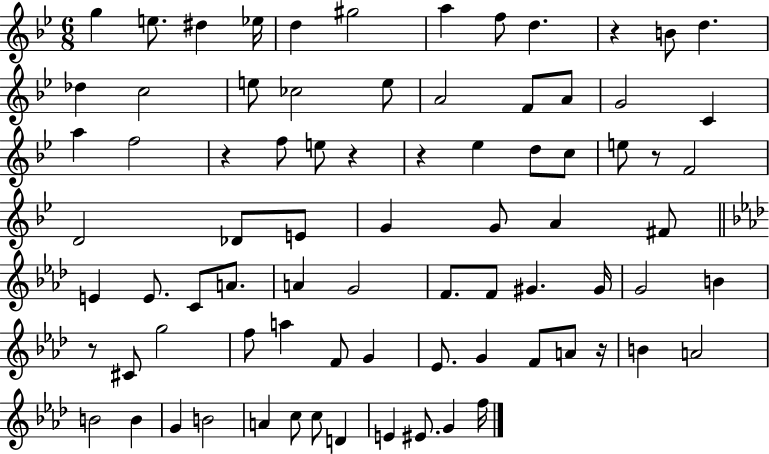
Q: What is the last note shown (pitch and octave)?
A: F5